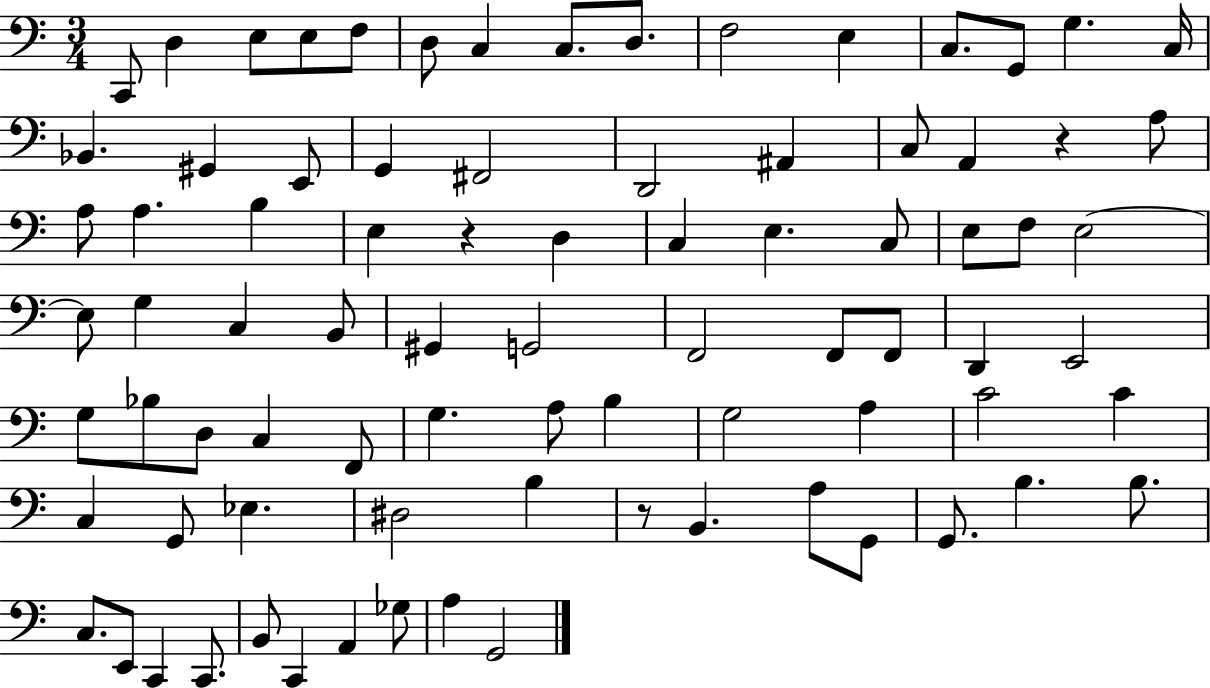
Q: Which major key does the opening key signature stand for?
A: C major